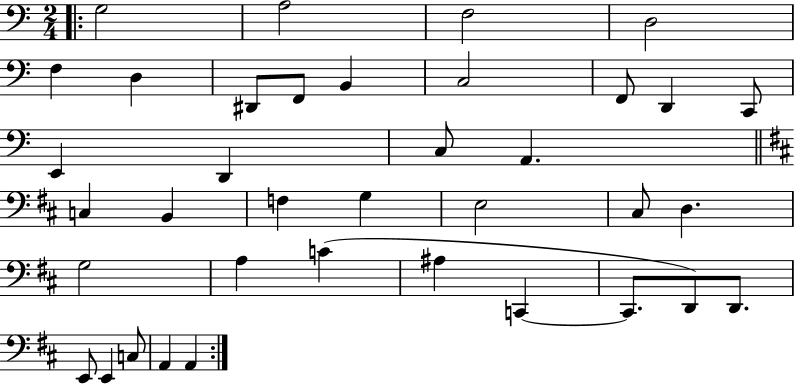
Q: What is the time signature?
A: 2/4